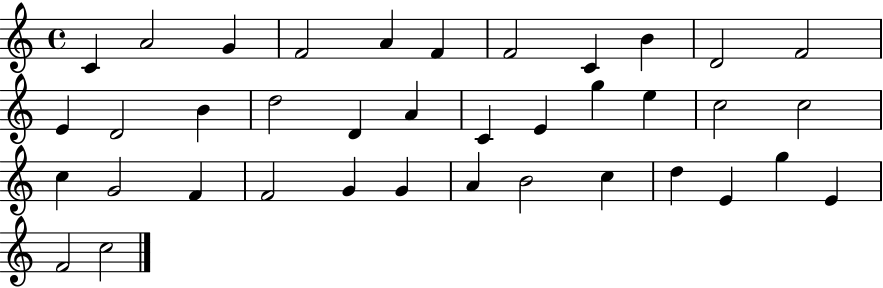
C4/q A4/h G4/q F4/h A4/q F4/q F4/h C4/q B4/q D4/h F4/h E4/q D4/h B4/q D5/h D4/q A4/q C4/q E4/q G5/q E5/q C5/h C5/h C5/q G4/h F4/q F4/h G4/q G4/q A4/q B4/h C5/q D5/q E4/q G5/q E4/q F4/h C5/h